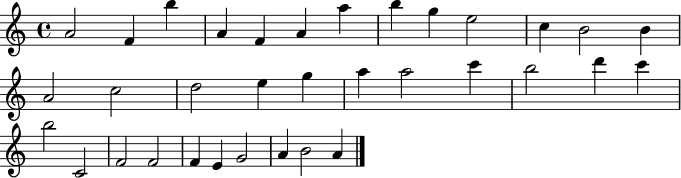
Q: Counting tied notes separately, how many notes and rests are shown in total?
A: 34